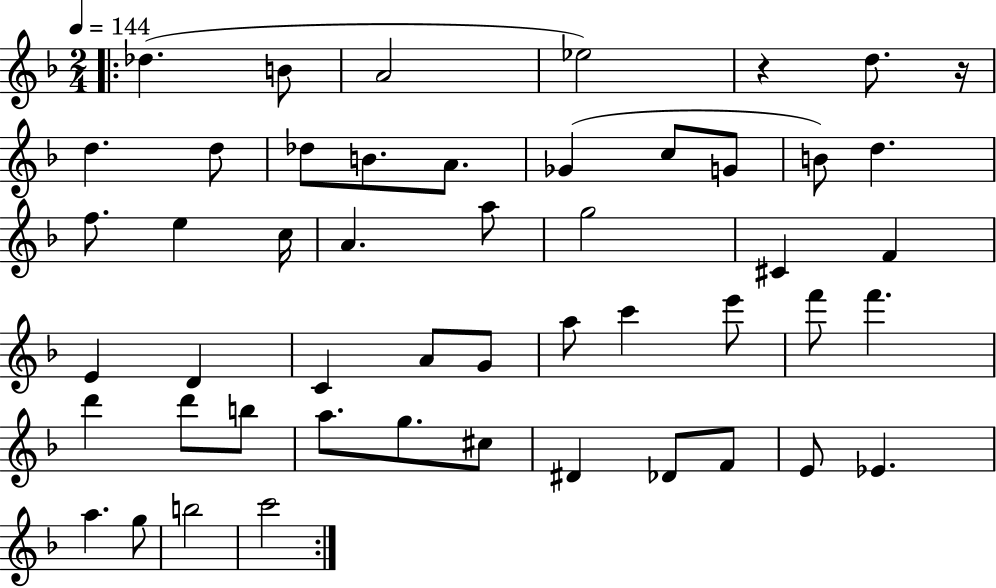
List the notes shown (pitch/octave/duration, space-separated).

Db5/q. B4/e A4/h Eb5/h R/q D5/e. R/s D5/q. D5/e Db5/e B4/e. A4/e. Gb4/q C5/e G4/e B4/e D5/q. F5/e. E5/q C5/s A4/q. A5/e G5/h C#4/q F4/q E4/q D4/q C4/q A4/e G4/e A5/e C6/q E6/e F6/e F6/q. D6/q D6/e B5/e A5/e. G5/e. C#5/e D#4/q Db4/e F4/e E4/e Eb4/q. A5/q. G5/e B5/h C6/h